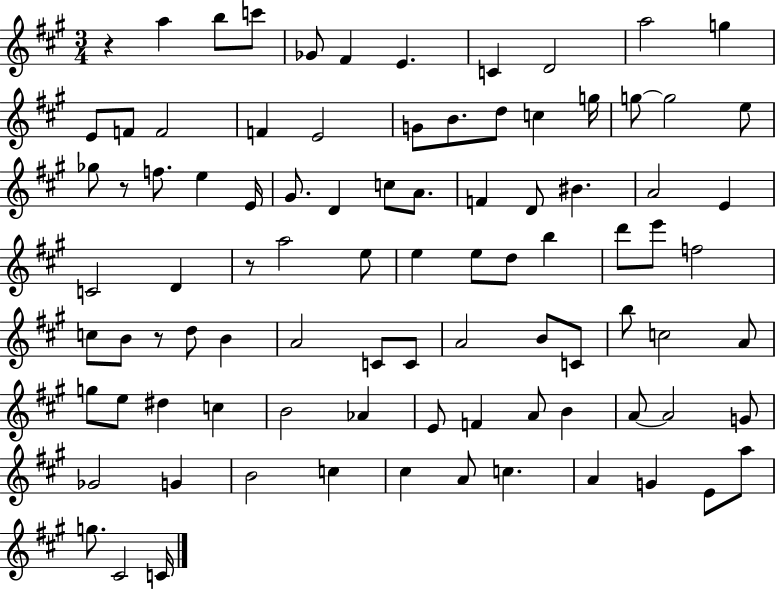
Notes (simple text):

R/q A5/q B5/e C6/e Gb4/e F#4/q E4/q. C4/q D4/h A5/h G5/q E4/e F4/e F4/h F4/q E4/h G4/e B4/e. D5/e C5/q G5/s G5/e G5/h E5/e Gb5/e R/e F5/e. E5/q E4/s G#4/e. D4/q C5/e A4/e. F4/q D4/e B#4/q. A4/h E4/q C4/h D4/q R/e A5/h E5/e E5/q E5/e D5/e B5/q D6/e E6/e F5/h C5/e B4/e R/e D5/e B4/q A4/h C4/e C4/e A4/h B4/e C4/e B5/e C5/h A4/e G5/e E5/e D#5/q C5/q B4/h Ab4/q E4/e F4/q A4/e B4/q A4/e A4/h G4/e Gb4/h G4/q B4/h C5/q C#5/q A4/e C5/q. A4/q G4/q E4/e A5/e G5/e. C#4/h C4/s